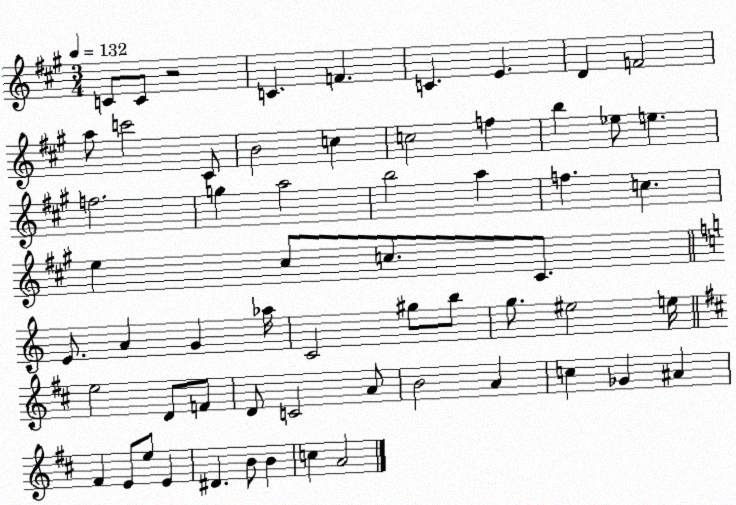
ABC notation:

X:1
T:
M:3/4
L:1/8
Q:1/4=132
K:A
=C =C z4 | =C3 =F3 | =C3 E3 | D2 =F4 |
a =c'4 ^C | B4 =c2 | =c4 =f2 | b2 _e =e3 |
=f6 | =g2 a4 | b4 a2 | =f3 =c3 |
e2 c =c3/2 ^C3/2 ||
K:C
E3/2 A2 G2 _a/2 | C4 ^g b | g3/2 ^e4 =e/2 ||
K:Bm
e4 D =F | D =C4 A | B4 A2 | =c2 _G2 ^A2 |
F2 E e E2 | ^D3 B B2 | =c2 A4 |]